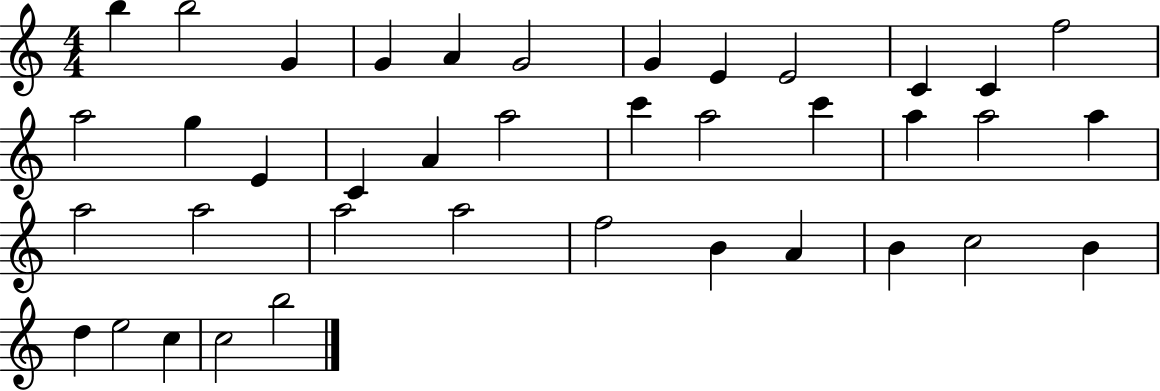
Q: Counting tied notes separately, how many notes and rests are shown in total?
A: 39